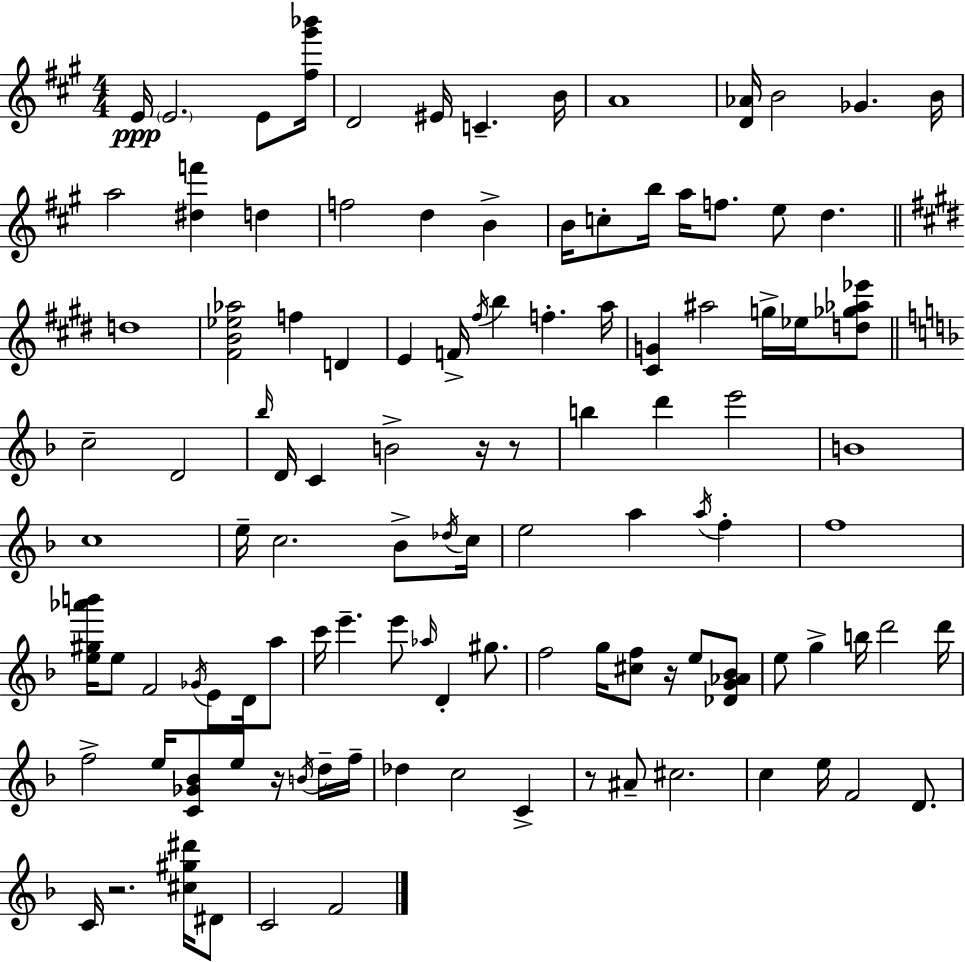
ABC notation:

X:1
T:
M:4/4
L:1/8
K:A
!ppp!E/2 E6 E [fg'_b']/2 | D4 ^E/2 !tenuto!=C3 B/2 | A8 | [D_A]/2 B4 _G3 B/2 |
a4 [^d=f']2 =d2 | =f4 d2 !accent!B2 | B/2 .=c b/2 a/2 =f3/2 e d3 ||
K:E
=d8 | [FB_e_a]4 =f2 =D2 | E2 !accent!=F/2 {/^f/2} b2 .=f3 a/2 | [C=G]2 ^a4 !accent!=g/2 _e/2 [=d_g_a_e'] ||
K:F
!tenuto!c4 D4 | {b/2} D/2 C2 !accent!=B4 z/2 z | =b2 d'2 e'4 | =B8 |
c8 | !tenuto!e/2 c6 !accent!B {/_d/2} c/2 | e4 a2 {/a/2} .f2 | f8 |
[e^g_a'=b']/2 e F4 {/_G/2} E D/2 =a | c'/2 !tenuto!e'3 e' {_a/2} .D2 ^g3/2 | f4 g/2 [^cf] z/2 e [_DG_AB] | e !accent!g2 =b/2 d'4 d'/2 |
!accent!f4 e/2 [C_GB] e z/2 {/=B/2} !tenuto!d/2 !tenuto!f/2 | _d2 c4 !accent!C2 | z !tenuto!^A ^c6 | c2 e/2 F4 D3/2 |
C/2 z6 [^c^g^d']/2 ^D | C4 F4 |]